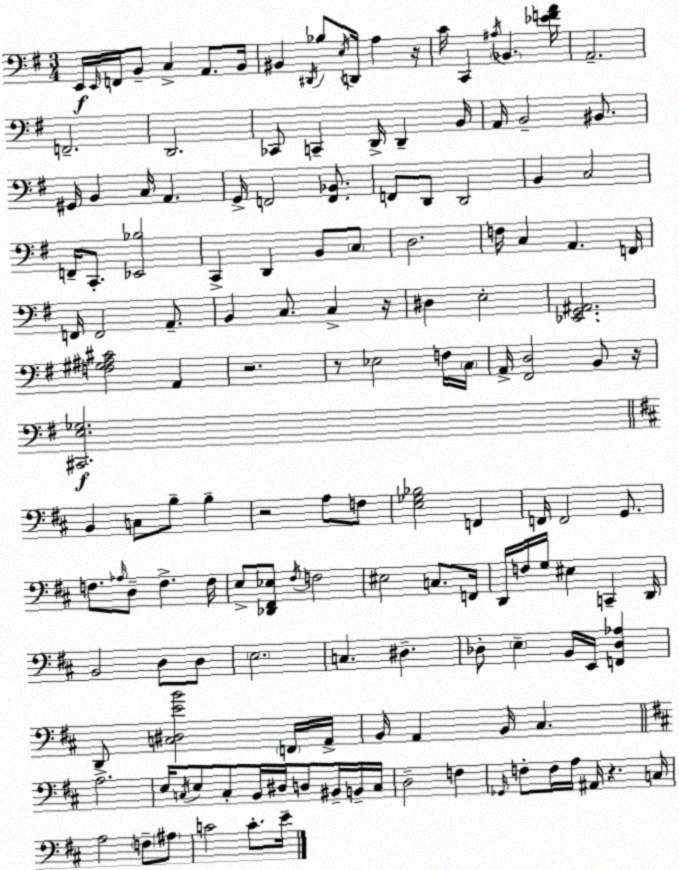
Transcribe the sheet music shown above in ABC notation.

X:1
T:
M:3/4
L:1/8
K:G clef=bass
!f!E,,/2 {E,,/2} =F,,/2 !tenuto!B,, !accent!C,2 A,,3/2 B,,/2 | ^B,,2 {/^D,,/2} _B, {/E,/2} =D,,/2 A,2 z/2 | C/2 C,,2 {/^A,/2} _B,,3 [_E=F=A]/2 | !tenuto!A,,6 |
!tenuto!=F,,6 | D,,6 | _C,, !tenuto!=C,,2 !accent!D,,/2 !tenuto!D,,2 B,,/2 | A,,/2 !tenuto!B,,4 ^B,,3/2 |
^G,,/2 B,,2 C,/2 A,,3 | !accent!G,,/2 =F,,4 [=F,,_B,,]3/2 | =F,, D,, D,,4 | B,,2 C,4 |
!tenuto!=F,,/2 .C,,3/2 [_E,,_B,]4 | !accent!C,,2 D,,2 B,, C, | D,6 | =F,/2 C,2 A,,3 =F,,/2 |
=F,,/2 =F,,4 !tenuto!A,,3/2 | B,,2 C,3/2 !accent!C,2 z/2 | ^D,2 .E,4 | [_E,,G,,^A,,]6 |
[=F,^G,^A,^C]4 =A,,2 | z6 | z _E,4 =F,/2 C,/2 | !accent!A,,/2 [F,,D,]4 B,, z/2 |
!f![^C,,E,_G,]6 ||
K:D clef=bass
B,,2 =C, !tenuto!B, !tenuto!B,2 | z4 A, =F, | [E,_G,_B,]4 =F,,2 | =F,,/2 =F,,4 G,,3/2 |
=F,3/2 {_A,/2} !tenuto!D, !accent!=F,3 =F,/2 | !accent!E, [_D,,F,,_E,] {/F,/2} =F,4 | ^E,4 =C,3/2 =F,,/2 | D,,/2 =F,/2 G,/2 ^E,2 !tenuto!=C,,2 D,,/2 |
B,,4 D, D, | E,6 | =C,3 !tenuto!^D,3 | ._D, !tenuto!E,2 B,,/2 E,,/2 [=F,,_D,_A,]2 |
D,, [=C,^D,EB]4 =F,,/2 !accent!A,,/2 | B,,/2 A,,2 B,,/2 C,3 ||
K:D clef=bass
!accent!A,6 | E,/2 {/=C,/2} E, .=C, B,,/2 ^D,/2 =D, !tenuto!^B,,/2 !tenuto!=B,,/2 =C,/2 | !tenuto!D,4 =F,2 | {_G,,/2} .=F, =F,/2 A,/2 ^A,,/2 z3 =C,/2 |
A,4 !tenuto!=F, ^A, | =C4 .=C3/2 !tenuto!E/2 |]